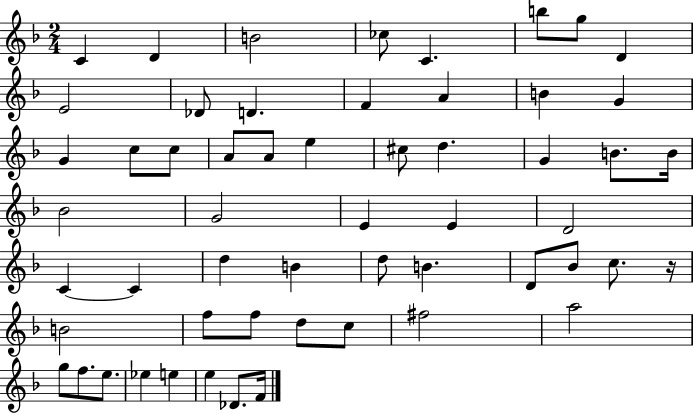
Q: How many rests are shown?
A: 1